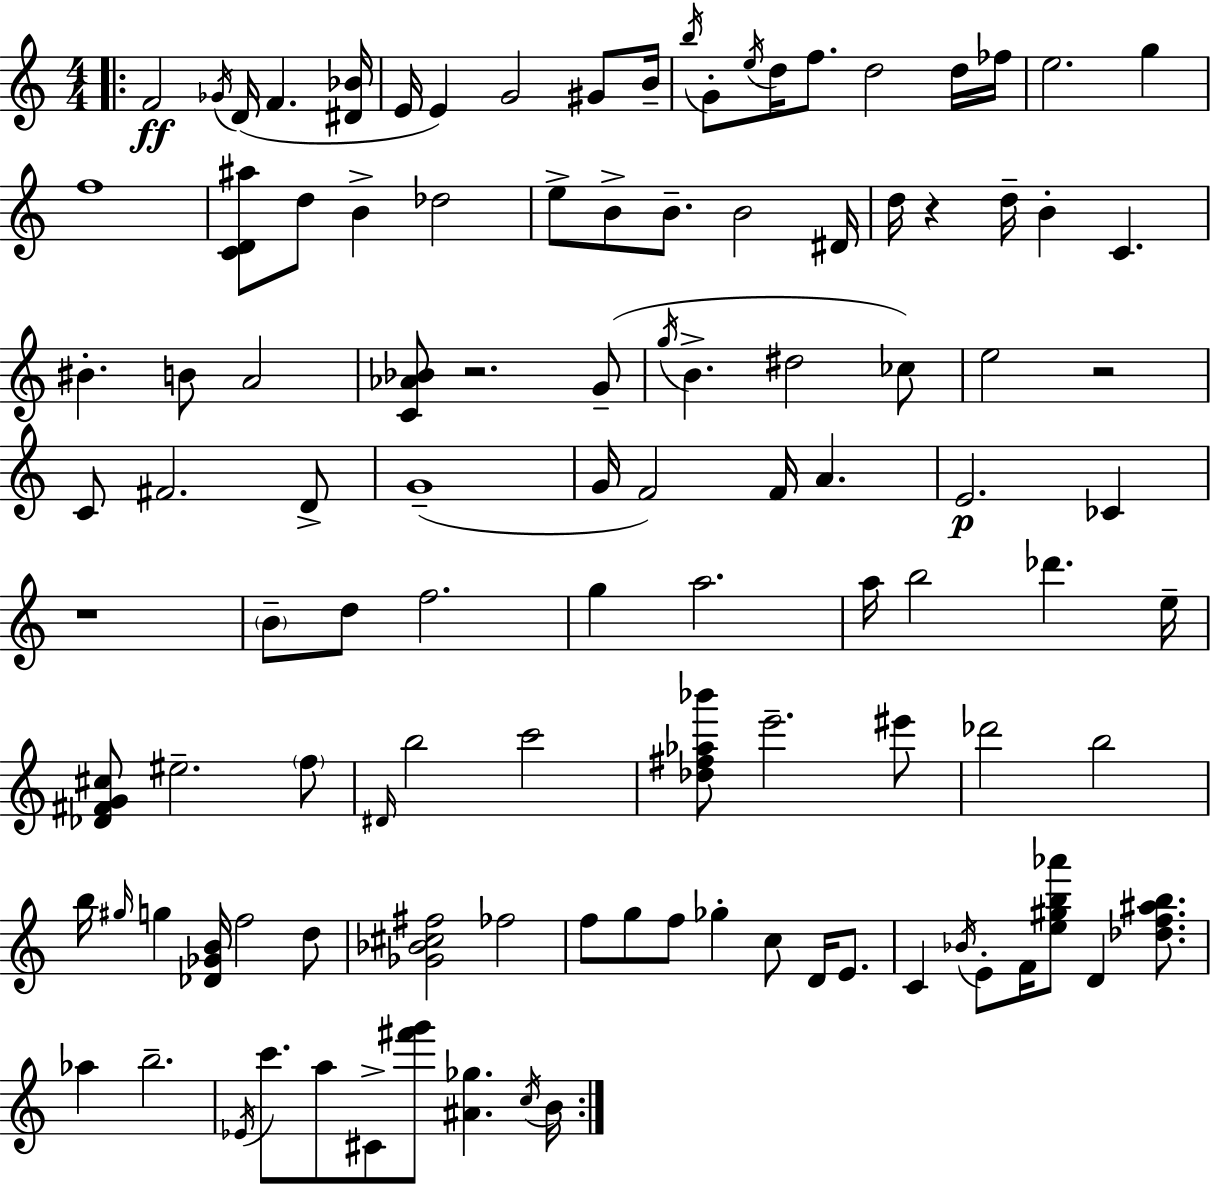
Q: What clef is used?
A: treble